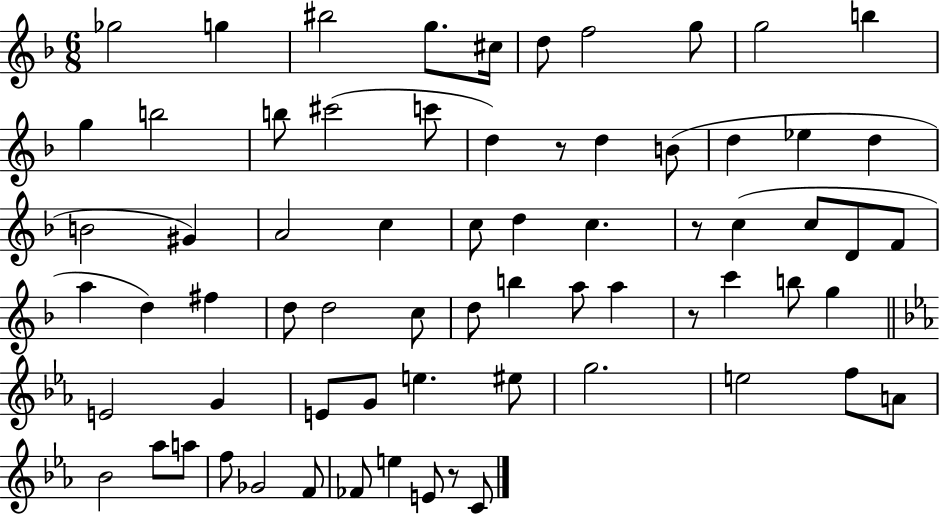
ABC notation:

X:1
T:
M:6/8
L:1/8
K:F
_g4 =g2 | ^b4 g3/2 ^c/2 | d f4 g | g4 =b2 |
g2 =b4 | =b (^c'4 =c' | d2) z d2 (=B | d2 _e2 d2 |
=B4 ^G2) | A4 c2 | c d2 c3 | z (c2 c D F |
a2 d2) ^f2 | d d4 c | d =b2 a a2 | z c'2 =b g2 ||
K:Cm
=E4 G2 | =E G =e3 ^e | g6 | =e4 f =A |
B4 a =a | f _G4 F | _F =e2 =E z C |]